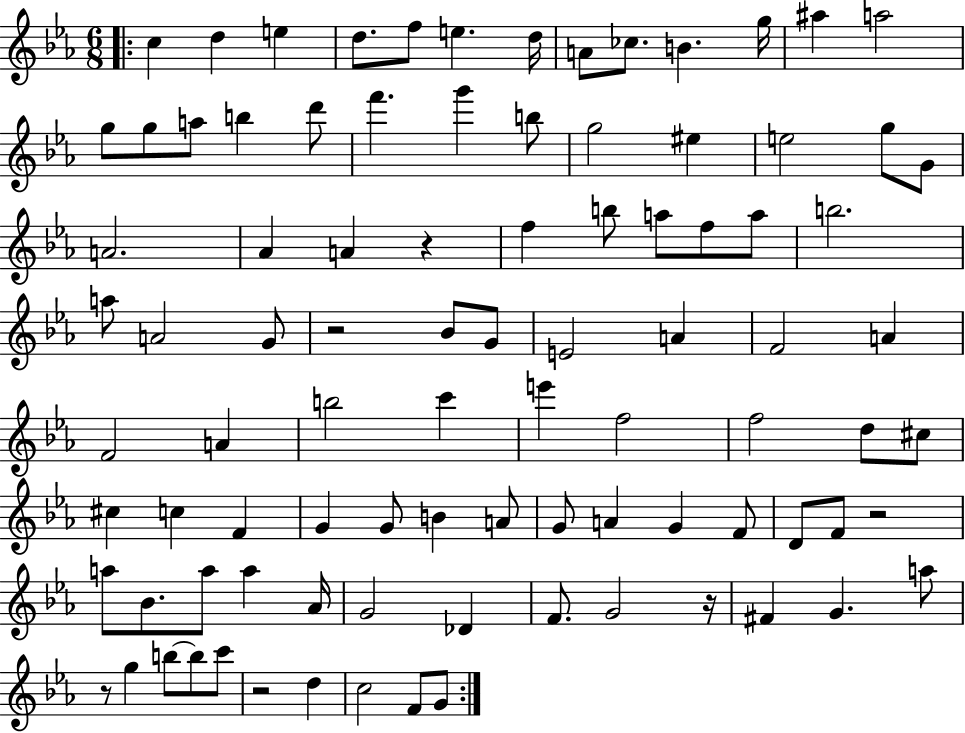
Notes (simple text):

C5/q D5/q E5/q D5/e. F5/e E5/q. D5/s A4/e Cb5/e. B4/q. G5/s A#5/q A5/h G5/e G5/e A5/e B5/q D6/e F6/q. G6/q B5/e G5/h E#5/q E5/h G5/e G4/e A4/h. Ab4/q A4/q R/q F5/q B5/e A5/e F5/e A5/e B5/h. A5/e A4/h G4/e R/h Bb4/e G4/e E4/h A4/q F4/h A4/q F4/h A4/q B5/h C6/q E6/q F5/h F5/h D5/e C#5/e C#5/q C5/q F4/q G4/q G4/e B4/q A4/e G4/e A4/q G4/q F4/e D4/e F4/e R/h A5/e Bb4/e. A5/e A5/q Ab4/s G4/h Db4/q F4/e. G4/h R/s F#4/q G4/q. A5/e R/e G5/q B5/e B5/e C6/e R/h D5/q C5/h F4/e G4/e